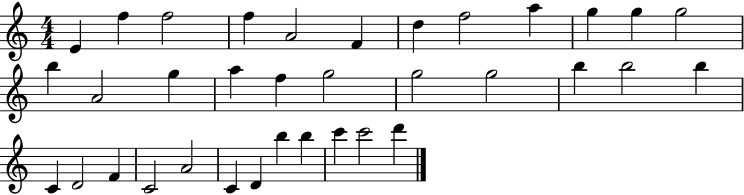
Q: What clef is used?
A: treble